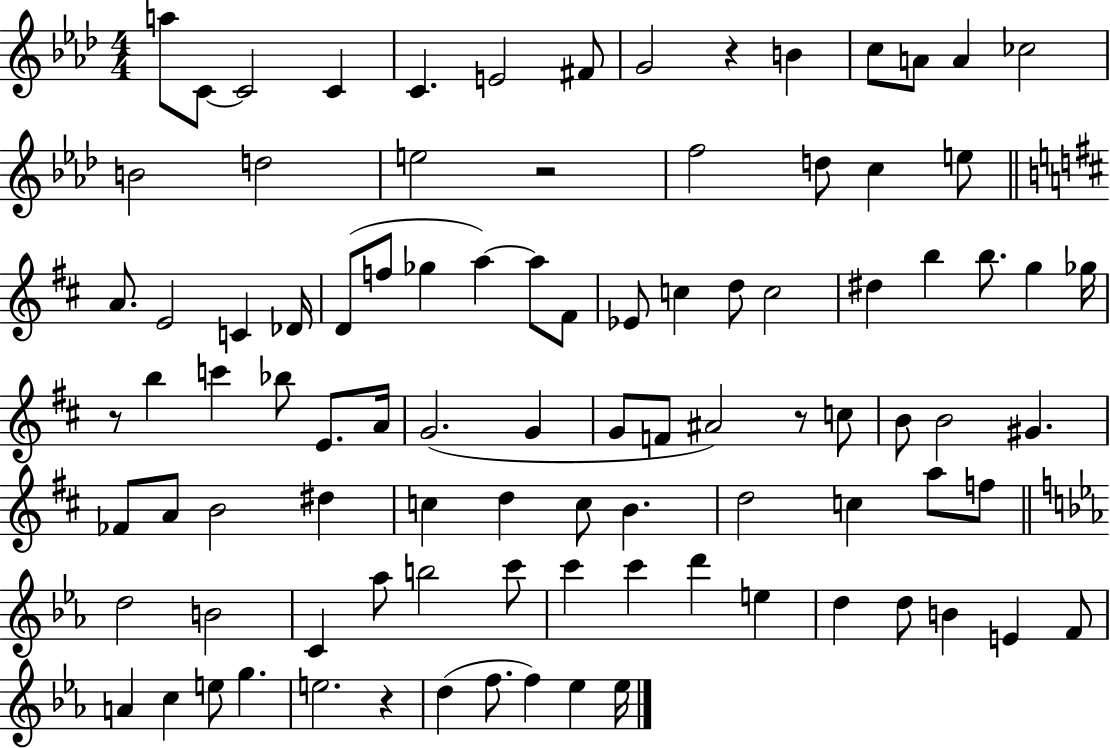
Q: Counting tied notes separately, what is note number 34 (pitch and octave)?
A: C5